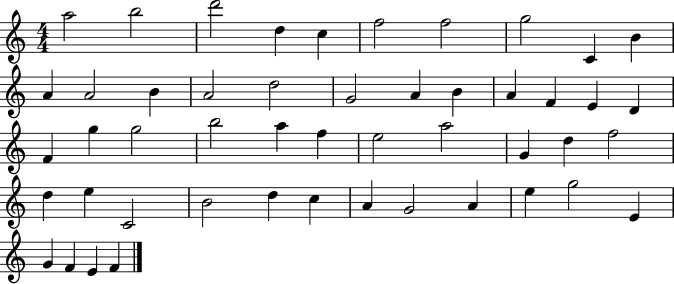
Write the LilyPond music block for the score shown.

{
  \clef treble
  \numericTimeSignature
  \time 4/4
  \key c \major
  a''2 b''2 | d'''2 d''4 c''4 | f''2 f''2 | g''2 c'4 b'4 | \break a'4 a'2 b'4 | a'2 d''2 | g'2 a'4 b'4 | a'4 f'4 e'4 d'4 | \break f'4 g''4 g''2 | b''2 a''4 f''4 | e''2 a''2 | g'4 d''4 f''2 | \break d''4 e''4 c'2 | b'2 d''4 c''4 | a'4 g'2 a'4 | e''4 g''2 e'4 | \break g'4 f'4 e'4 f'4 | \bar "|."
}